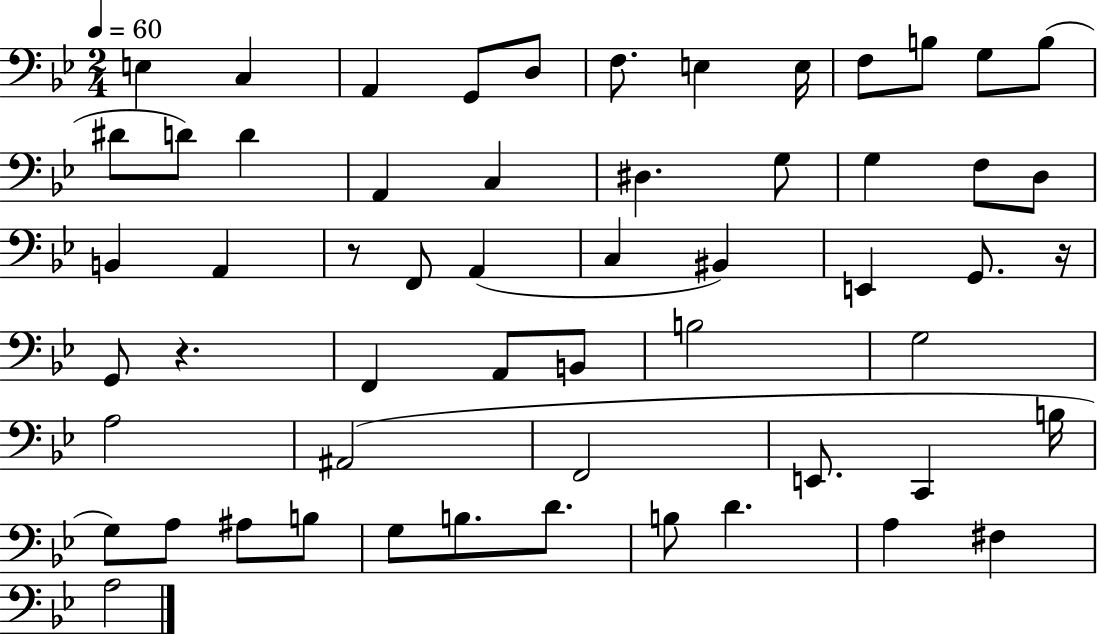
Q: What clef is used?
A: bass